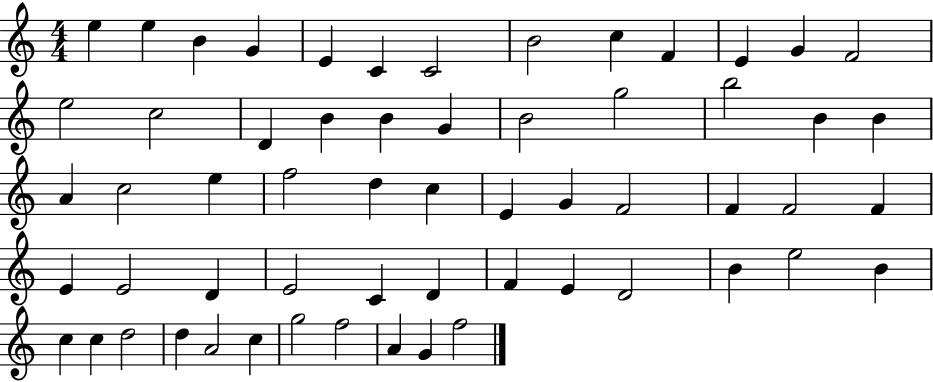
E5/q E5/q B4/q G4/q E4/q C4/q C4/h B4/h C5/q F4/q E4/q G4/q F4/h E5/h C5/h D4/q B4/q B4/q G4/q B4/h G5/h B5/h B4/q B4/q A4/q C5/h E5/q F5/h D5/q C5/q E4/q G4/q F4/h F4/q F4/h F4/q E4/q E4/h D4/q E4/h C4/q D4/q F4/q E4/q D4/h B4/q E5/h B4/q C5/q C5/q D5/h D5/q A4/h C5/q G5/h F5/h A4/q G4/q F5/h